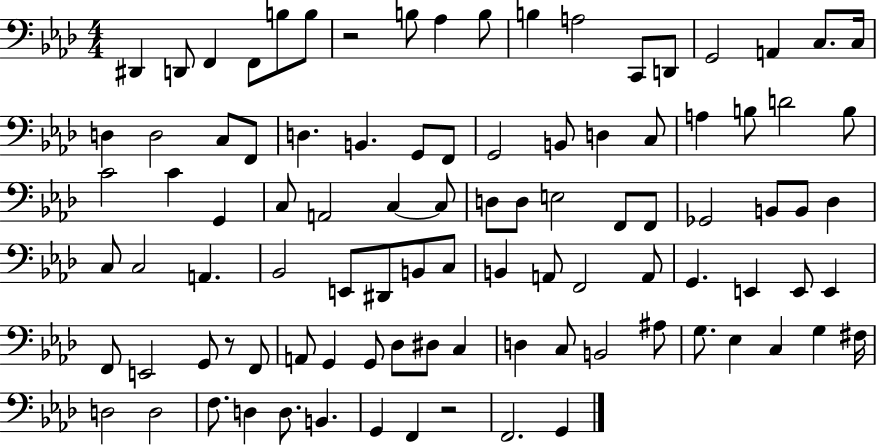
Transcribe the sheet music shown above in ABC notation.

X:1
T:
M:4/4
L:1/8
K:Ab clef=bass
^D,,2 =D,, F,,2 F,, =B, =B, | z4 =B, A,2 =B, | =B,2 =A,4 C,, =D,, | G,,4 =A,,2 C,3/2 C,/2 |
=D,2 =D,4 C, F,, | =D,3 =B,,3 G,, F,, | G,,4 =B,, =D,2 C, | =A,2 =B, =D4 =B, |
C4 C2 G,,2 | C, =A,,4 C,2- C, | =D, =D, =E,4 F,, F,, | _G,,4 =B,, =B,, D,2 |
C, C,4 =A,,3 | B,,4 =E,, ^D,, =B,, C, | =B,,2 =A,, F,,4 =A,, | G,,3 =E,,2 =E,, =E,,2 |
F,, =E,,4 G,, z F,, | =A,, G,,2 G,, D, ^D, C,2 | =D,2 C, =B,,4 ^A, | G,3/2 E,2 C,2 G,2 ^F,/2 |
=D,4 =D,4 | F,3/2 =D,2 =D,3/2 =B,,3 | G,,2 F,,2 z4 | F,,6 G,,2 |]